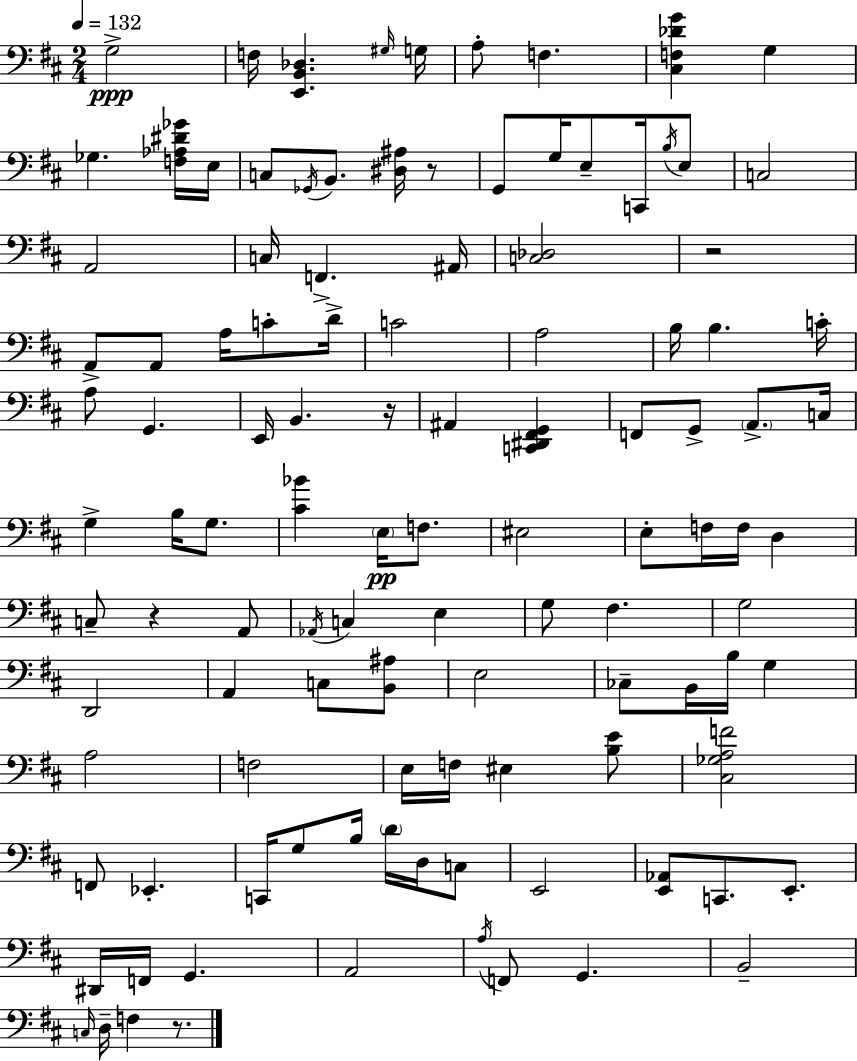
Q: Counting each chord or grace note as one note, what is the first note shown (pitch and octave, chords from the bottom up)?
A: G3